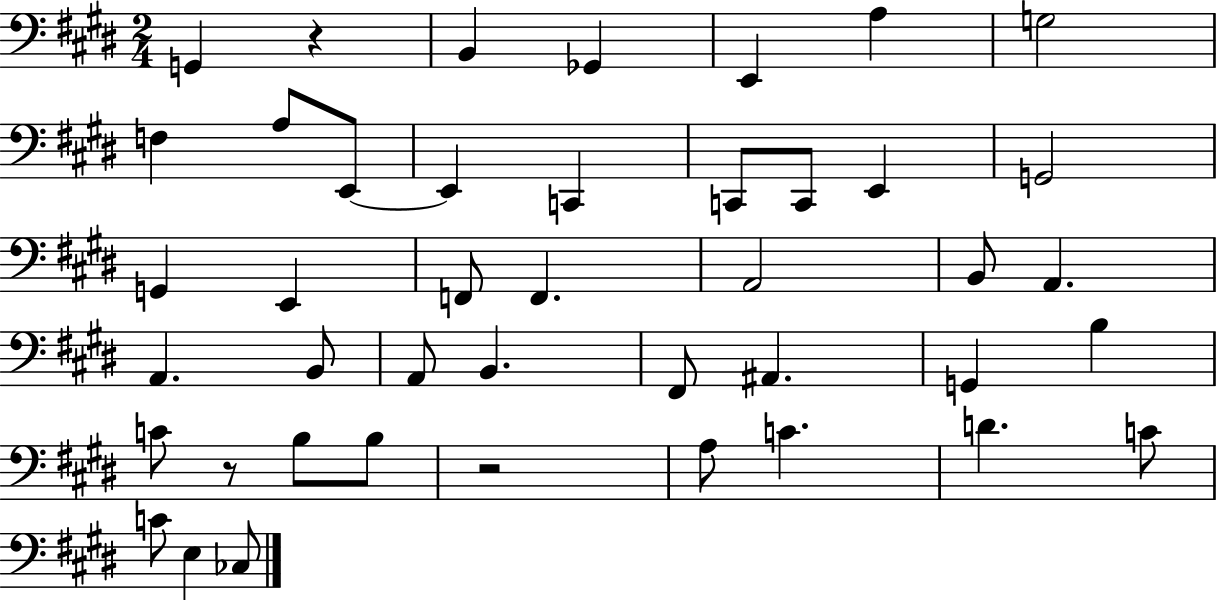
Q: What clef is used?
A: bass